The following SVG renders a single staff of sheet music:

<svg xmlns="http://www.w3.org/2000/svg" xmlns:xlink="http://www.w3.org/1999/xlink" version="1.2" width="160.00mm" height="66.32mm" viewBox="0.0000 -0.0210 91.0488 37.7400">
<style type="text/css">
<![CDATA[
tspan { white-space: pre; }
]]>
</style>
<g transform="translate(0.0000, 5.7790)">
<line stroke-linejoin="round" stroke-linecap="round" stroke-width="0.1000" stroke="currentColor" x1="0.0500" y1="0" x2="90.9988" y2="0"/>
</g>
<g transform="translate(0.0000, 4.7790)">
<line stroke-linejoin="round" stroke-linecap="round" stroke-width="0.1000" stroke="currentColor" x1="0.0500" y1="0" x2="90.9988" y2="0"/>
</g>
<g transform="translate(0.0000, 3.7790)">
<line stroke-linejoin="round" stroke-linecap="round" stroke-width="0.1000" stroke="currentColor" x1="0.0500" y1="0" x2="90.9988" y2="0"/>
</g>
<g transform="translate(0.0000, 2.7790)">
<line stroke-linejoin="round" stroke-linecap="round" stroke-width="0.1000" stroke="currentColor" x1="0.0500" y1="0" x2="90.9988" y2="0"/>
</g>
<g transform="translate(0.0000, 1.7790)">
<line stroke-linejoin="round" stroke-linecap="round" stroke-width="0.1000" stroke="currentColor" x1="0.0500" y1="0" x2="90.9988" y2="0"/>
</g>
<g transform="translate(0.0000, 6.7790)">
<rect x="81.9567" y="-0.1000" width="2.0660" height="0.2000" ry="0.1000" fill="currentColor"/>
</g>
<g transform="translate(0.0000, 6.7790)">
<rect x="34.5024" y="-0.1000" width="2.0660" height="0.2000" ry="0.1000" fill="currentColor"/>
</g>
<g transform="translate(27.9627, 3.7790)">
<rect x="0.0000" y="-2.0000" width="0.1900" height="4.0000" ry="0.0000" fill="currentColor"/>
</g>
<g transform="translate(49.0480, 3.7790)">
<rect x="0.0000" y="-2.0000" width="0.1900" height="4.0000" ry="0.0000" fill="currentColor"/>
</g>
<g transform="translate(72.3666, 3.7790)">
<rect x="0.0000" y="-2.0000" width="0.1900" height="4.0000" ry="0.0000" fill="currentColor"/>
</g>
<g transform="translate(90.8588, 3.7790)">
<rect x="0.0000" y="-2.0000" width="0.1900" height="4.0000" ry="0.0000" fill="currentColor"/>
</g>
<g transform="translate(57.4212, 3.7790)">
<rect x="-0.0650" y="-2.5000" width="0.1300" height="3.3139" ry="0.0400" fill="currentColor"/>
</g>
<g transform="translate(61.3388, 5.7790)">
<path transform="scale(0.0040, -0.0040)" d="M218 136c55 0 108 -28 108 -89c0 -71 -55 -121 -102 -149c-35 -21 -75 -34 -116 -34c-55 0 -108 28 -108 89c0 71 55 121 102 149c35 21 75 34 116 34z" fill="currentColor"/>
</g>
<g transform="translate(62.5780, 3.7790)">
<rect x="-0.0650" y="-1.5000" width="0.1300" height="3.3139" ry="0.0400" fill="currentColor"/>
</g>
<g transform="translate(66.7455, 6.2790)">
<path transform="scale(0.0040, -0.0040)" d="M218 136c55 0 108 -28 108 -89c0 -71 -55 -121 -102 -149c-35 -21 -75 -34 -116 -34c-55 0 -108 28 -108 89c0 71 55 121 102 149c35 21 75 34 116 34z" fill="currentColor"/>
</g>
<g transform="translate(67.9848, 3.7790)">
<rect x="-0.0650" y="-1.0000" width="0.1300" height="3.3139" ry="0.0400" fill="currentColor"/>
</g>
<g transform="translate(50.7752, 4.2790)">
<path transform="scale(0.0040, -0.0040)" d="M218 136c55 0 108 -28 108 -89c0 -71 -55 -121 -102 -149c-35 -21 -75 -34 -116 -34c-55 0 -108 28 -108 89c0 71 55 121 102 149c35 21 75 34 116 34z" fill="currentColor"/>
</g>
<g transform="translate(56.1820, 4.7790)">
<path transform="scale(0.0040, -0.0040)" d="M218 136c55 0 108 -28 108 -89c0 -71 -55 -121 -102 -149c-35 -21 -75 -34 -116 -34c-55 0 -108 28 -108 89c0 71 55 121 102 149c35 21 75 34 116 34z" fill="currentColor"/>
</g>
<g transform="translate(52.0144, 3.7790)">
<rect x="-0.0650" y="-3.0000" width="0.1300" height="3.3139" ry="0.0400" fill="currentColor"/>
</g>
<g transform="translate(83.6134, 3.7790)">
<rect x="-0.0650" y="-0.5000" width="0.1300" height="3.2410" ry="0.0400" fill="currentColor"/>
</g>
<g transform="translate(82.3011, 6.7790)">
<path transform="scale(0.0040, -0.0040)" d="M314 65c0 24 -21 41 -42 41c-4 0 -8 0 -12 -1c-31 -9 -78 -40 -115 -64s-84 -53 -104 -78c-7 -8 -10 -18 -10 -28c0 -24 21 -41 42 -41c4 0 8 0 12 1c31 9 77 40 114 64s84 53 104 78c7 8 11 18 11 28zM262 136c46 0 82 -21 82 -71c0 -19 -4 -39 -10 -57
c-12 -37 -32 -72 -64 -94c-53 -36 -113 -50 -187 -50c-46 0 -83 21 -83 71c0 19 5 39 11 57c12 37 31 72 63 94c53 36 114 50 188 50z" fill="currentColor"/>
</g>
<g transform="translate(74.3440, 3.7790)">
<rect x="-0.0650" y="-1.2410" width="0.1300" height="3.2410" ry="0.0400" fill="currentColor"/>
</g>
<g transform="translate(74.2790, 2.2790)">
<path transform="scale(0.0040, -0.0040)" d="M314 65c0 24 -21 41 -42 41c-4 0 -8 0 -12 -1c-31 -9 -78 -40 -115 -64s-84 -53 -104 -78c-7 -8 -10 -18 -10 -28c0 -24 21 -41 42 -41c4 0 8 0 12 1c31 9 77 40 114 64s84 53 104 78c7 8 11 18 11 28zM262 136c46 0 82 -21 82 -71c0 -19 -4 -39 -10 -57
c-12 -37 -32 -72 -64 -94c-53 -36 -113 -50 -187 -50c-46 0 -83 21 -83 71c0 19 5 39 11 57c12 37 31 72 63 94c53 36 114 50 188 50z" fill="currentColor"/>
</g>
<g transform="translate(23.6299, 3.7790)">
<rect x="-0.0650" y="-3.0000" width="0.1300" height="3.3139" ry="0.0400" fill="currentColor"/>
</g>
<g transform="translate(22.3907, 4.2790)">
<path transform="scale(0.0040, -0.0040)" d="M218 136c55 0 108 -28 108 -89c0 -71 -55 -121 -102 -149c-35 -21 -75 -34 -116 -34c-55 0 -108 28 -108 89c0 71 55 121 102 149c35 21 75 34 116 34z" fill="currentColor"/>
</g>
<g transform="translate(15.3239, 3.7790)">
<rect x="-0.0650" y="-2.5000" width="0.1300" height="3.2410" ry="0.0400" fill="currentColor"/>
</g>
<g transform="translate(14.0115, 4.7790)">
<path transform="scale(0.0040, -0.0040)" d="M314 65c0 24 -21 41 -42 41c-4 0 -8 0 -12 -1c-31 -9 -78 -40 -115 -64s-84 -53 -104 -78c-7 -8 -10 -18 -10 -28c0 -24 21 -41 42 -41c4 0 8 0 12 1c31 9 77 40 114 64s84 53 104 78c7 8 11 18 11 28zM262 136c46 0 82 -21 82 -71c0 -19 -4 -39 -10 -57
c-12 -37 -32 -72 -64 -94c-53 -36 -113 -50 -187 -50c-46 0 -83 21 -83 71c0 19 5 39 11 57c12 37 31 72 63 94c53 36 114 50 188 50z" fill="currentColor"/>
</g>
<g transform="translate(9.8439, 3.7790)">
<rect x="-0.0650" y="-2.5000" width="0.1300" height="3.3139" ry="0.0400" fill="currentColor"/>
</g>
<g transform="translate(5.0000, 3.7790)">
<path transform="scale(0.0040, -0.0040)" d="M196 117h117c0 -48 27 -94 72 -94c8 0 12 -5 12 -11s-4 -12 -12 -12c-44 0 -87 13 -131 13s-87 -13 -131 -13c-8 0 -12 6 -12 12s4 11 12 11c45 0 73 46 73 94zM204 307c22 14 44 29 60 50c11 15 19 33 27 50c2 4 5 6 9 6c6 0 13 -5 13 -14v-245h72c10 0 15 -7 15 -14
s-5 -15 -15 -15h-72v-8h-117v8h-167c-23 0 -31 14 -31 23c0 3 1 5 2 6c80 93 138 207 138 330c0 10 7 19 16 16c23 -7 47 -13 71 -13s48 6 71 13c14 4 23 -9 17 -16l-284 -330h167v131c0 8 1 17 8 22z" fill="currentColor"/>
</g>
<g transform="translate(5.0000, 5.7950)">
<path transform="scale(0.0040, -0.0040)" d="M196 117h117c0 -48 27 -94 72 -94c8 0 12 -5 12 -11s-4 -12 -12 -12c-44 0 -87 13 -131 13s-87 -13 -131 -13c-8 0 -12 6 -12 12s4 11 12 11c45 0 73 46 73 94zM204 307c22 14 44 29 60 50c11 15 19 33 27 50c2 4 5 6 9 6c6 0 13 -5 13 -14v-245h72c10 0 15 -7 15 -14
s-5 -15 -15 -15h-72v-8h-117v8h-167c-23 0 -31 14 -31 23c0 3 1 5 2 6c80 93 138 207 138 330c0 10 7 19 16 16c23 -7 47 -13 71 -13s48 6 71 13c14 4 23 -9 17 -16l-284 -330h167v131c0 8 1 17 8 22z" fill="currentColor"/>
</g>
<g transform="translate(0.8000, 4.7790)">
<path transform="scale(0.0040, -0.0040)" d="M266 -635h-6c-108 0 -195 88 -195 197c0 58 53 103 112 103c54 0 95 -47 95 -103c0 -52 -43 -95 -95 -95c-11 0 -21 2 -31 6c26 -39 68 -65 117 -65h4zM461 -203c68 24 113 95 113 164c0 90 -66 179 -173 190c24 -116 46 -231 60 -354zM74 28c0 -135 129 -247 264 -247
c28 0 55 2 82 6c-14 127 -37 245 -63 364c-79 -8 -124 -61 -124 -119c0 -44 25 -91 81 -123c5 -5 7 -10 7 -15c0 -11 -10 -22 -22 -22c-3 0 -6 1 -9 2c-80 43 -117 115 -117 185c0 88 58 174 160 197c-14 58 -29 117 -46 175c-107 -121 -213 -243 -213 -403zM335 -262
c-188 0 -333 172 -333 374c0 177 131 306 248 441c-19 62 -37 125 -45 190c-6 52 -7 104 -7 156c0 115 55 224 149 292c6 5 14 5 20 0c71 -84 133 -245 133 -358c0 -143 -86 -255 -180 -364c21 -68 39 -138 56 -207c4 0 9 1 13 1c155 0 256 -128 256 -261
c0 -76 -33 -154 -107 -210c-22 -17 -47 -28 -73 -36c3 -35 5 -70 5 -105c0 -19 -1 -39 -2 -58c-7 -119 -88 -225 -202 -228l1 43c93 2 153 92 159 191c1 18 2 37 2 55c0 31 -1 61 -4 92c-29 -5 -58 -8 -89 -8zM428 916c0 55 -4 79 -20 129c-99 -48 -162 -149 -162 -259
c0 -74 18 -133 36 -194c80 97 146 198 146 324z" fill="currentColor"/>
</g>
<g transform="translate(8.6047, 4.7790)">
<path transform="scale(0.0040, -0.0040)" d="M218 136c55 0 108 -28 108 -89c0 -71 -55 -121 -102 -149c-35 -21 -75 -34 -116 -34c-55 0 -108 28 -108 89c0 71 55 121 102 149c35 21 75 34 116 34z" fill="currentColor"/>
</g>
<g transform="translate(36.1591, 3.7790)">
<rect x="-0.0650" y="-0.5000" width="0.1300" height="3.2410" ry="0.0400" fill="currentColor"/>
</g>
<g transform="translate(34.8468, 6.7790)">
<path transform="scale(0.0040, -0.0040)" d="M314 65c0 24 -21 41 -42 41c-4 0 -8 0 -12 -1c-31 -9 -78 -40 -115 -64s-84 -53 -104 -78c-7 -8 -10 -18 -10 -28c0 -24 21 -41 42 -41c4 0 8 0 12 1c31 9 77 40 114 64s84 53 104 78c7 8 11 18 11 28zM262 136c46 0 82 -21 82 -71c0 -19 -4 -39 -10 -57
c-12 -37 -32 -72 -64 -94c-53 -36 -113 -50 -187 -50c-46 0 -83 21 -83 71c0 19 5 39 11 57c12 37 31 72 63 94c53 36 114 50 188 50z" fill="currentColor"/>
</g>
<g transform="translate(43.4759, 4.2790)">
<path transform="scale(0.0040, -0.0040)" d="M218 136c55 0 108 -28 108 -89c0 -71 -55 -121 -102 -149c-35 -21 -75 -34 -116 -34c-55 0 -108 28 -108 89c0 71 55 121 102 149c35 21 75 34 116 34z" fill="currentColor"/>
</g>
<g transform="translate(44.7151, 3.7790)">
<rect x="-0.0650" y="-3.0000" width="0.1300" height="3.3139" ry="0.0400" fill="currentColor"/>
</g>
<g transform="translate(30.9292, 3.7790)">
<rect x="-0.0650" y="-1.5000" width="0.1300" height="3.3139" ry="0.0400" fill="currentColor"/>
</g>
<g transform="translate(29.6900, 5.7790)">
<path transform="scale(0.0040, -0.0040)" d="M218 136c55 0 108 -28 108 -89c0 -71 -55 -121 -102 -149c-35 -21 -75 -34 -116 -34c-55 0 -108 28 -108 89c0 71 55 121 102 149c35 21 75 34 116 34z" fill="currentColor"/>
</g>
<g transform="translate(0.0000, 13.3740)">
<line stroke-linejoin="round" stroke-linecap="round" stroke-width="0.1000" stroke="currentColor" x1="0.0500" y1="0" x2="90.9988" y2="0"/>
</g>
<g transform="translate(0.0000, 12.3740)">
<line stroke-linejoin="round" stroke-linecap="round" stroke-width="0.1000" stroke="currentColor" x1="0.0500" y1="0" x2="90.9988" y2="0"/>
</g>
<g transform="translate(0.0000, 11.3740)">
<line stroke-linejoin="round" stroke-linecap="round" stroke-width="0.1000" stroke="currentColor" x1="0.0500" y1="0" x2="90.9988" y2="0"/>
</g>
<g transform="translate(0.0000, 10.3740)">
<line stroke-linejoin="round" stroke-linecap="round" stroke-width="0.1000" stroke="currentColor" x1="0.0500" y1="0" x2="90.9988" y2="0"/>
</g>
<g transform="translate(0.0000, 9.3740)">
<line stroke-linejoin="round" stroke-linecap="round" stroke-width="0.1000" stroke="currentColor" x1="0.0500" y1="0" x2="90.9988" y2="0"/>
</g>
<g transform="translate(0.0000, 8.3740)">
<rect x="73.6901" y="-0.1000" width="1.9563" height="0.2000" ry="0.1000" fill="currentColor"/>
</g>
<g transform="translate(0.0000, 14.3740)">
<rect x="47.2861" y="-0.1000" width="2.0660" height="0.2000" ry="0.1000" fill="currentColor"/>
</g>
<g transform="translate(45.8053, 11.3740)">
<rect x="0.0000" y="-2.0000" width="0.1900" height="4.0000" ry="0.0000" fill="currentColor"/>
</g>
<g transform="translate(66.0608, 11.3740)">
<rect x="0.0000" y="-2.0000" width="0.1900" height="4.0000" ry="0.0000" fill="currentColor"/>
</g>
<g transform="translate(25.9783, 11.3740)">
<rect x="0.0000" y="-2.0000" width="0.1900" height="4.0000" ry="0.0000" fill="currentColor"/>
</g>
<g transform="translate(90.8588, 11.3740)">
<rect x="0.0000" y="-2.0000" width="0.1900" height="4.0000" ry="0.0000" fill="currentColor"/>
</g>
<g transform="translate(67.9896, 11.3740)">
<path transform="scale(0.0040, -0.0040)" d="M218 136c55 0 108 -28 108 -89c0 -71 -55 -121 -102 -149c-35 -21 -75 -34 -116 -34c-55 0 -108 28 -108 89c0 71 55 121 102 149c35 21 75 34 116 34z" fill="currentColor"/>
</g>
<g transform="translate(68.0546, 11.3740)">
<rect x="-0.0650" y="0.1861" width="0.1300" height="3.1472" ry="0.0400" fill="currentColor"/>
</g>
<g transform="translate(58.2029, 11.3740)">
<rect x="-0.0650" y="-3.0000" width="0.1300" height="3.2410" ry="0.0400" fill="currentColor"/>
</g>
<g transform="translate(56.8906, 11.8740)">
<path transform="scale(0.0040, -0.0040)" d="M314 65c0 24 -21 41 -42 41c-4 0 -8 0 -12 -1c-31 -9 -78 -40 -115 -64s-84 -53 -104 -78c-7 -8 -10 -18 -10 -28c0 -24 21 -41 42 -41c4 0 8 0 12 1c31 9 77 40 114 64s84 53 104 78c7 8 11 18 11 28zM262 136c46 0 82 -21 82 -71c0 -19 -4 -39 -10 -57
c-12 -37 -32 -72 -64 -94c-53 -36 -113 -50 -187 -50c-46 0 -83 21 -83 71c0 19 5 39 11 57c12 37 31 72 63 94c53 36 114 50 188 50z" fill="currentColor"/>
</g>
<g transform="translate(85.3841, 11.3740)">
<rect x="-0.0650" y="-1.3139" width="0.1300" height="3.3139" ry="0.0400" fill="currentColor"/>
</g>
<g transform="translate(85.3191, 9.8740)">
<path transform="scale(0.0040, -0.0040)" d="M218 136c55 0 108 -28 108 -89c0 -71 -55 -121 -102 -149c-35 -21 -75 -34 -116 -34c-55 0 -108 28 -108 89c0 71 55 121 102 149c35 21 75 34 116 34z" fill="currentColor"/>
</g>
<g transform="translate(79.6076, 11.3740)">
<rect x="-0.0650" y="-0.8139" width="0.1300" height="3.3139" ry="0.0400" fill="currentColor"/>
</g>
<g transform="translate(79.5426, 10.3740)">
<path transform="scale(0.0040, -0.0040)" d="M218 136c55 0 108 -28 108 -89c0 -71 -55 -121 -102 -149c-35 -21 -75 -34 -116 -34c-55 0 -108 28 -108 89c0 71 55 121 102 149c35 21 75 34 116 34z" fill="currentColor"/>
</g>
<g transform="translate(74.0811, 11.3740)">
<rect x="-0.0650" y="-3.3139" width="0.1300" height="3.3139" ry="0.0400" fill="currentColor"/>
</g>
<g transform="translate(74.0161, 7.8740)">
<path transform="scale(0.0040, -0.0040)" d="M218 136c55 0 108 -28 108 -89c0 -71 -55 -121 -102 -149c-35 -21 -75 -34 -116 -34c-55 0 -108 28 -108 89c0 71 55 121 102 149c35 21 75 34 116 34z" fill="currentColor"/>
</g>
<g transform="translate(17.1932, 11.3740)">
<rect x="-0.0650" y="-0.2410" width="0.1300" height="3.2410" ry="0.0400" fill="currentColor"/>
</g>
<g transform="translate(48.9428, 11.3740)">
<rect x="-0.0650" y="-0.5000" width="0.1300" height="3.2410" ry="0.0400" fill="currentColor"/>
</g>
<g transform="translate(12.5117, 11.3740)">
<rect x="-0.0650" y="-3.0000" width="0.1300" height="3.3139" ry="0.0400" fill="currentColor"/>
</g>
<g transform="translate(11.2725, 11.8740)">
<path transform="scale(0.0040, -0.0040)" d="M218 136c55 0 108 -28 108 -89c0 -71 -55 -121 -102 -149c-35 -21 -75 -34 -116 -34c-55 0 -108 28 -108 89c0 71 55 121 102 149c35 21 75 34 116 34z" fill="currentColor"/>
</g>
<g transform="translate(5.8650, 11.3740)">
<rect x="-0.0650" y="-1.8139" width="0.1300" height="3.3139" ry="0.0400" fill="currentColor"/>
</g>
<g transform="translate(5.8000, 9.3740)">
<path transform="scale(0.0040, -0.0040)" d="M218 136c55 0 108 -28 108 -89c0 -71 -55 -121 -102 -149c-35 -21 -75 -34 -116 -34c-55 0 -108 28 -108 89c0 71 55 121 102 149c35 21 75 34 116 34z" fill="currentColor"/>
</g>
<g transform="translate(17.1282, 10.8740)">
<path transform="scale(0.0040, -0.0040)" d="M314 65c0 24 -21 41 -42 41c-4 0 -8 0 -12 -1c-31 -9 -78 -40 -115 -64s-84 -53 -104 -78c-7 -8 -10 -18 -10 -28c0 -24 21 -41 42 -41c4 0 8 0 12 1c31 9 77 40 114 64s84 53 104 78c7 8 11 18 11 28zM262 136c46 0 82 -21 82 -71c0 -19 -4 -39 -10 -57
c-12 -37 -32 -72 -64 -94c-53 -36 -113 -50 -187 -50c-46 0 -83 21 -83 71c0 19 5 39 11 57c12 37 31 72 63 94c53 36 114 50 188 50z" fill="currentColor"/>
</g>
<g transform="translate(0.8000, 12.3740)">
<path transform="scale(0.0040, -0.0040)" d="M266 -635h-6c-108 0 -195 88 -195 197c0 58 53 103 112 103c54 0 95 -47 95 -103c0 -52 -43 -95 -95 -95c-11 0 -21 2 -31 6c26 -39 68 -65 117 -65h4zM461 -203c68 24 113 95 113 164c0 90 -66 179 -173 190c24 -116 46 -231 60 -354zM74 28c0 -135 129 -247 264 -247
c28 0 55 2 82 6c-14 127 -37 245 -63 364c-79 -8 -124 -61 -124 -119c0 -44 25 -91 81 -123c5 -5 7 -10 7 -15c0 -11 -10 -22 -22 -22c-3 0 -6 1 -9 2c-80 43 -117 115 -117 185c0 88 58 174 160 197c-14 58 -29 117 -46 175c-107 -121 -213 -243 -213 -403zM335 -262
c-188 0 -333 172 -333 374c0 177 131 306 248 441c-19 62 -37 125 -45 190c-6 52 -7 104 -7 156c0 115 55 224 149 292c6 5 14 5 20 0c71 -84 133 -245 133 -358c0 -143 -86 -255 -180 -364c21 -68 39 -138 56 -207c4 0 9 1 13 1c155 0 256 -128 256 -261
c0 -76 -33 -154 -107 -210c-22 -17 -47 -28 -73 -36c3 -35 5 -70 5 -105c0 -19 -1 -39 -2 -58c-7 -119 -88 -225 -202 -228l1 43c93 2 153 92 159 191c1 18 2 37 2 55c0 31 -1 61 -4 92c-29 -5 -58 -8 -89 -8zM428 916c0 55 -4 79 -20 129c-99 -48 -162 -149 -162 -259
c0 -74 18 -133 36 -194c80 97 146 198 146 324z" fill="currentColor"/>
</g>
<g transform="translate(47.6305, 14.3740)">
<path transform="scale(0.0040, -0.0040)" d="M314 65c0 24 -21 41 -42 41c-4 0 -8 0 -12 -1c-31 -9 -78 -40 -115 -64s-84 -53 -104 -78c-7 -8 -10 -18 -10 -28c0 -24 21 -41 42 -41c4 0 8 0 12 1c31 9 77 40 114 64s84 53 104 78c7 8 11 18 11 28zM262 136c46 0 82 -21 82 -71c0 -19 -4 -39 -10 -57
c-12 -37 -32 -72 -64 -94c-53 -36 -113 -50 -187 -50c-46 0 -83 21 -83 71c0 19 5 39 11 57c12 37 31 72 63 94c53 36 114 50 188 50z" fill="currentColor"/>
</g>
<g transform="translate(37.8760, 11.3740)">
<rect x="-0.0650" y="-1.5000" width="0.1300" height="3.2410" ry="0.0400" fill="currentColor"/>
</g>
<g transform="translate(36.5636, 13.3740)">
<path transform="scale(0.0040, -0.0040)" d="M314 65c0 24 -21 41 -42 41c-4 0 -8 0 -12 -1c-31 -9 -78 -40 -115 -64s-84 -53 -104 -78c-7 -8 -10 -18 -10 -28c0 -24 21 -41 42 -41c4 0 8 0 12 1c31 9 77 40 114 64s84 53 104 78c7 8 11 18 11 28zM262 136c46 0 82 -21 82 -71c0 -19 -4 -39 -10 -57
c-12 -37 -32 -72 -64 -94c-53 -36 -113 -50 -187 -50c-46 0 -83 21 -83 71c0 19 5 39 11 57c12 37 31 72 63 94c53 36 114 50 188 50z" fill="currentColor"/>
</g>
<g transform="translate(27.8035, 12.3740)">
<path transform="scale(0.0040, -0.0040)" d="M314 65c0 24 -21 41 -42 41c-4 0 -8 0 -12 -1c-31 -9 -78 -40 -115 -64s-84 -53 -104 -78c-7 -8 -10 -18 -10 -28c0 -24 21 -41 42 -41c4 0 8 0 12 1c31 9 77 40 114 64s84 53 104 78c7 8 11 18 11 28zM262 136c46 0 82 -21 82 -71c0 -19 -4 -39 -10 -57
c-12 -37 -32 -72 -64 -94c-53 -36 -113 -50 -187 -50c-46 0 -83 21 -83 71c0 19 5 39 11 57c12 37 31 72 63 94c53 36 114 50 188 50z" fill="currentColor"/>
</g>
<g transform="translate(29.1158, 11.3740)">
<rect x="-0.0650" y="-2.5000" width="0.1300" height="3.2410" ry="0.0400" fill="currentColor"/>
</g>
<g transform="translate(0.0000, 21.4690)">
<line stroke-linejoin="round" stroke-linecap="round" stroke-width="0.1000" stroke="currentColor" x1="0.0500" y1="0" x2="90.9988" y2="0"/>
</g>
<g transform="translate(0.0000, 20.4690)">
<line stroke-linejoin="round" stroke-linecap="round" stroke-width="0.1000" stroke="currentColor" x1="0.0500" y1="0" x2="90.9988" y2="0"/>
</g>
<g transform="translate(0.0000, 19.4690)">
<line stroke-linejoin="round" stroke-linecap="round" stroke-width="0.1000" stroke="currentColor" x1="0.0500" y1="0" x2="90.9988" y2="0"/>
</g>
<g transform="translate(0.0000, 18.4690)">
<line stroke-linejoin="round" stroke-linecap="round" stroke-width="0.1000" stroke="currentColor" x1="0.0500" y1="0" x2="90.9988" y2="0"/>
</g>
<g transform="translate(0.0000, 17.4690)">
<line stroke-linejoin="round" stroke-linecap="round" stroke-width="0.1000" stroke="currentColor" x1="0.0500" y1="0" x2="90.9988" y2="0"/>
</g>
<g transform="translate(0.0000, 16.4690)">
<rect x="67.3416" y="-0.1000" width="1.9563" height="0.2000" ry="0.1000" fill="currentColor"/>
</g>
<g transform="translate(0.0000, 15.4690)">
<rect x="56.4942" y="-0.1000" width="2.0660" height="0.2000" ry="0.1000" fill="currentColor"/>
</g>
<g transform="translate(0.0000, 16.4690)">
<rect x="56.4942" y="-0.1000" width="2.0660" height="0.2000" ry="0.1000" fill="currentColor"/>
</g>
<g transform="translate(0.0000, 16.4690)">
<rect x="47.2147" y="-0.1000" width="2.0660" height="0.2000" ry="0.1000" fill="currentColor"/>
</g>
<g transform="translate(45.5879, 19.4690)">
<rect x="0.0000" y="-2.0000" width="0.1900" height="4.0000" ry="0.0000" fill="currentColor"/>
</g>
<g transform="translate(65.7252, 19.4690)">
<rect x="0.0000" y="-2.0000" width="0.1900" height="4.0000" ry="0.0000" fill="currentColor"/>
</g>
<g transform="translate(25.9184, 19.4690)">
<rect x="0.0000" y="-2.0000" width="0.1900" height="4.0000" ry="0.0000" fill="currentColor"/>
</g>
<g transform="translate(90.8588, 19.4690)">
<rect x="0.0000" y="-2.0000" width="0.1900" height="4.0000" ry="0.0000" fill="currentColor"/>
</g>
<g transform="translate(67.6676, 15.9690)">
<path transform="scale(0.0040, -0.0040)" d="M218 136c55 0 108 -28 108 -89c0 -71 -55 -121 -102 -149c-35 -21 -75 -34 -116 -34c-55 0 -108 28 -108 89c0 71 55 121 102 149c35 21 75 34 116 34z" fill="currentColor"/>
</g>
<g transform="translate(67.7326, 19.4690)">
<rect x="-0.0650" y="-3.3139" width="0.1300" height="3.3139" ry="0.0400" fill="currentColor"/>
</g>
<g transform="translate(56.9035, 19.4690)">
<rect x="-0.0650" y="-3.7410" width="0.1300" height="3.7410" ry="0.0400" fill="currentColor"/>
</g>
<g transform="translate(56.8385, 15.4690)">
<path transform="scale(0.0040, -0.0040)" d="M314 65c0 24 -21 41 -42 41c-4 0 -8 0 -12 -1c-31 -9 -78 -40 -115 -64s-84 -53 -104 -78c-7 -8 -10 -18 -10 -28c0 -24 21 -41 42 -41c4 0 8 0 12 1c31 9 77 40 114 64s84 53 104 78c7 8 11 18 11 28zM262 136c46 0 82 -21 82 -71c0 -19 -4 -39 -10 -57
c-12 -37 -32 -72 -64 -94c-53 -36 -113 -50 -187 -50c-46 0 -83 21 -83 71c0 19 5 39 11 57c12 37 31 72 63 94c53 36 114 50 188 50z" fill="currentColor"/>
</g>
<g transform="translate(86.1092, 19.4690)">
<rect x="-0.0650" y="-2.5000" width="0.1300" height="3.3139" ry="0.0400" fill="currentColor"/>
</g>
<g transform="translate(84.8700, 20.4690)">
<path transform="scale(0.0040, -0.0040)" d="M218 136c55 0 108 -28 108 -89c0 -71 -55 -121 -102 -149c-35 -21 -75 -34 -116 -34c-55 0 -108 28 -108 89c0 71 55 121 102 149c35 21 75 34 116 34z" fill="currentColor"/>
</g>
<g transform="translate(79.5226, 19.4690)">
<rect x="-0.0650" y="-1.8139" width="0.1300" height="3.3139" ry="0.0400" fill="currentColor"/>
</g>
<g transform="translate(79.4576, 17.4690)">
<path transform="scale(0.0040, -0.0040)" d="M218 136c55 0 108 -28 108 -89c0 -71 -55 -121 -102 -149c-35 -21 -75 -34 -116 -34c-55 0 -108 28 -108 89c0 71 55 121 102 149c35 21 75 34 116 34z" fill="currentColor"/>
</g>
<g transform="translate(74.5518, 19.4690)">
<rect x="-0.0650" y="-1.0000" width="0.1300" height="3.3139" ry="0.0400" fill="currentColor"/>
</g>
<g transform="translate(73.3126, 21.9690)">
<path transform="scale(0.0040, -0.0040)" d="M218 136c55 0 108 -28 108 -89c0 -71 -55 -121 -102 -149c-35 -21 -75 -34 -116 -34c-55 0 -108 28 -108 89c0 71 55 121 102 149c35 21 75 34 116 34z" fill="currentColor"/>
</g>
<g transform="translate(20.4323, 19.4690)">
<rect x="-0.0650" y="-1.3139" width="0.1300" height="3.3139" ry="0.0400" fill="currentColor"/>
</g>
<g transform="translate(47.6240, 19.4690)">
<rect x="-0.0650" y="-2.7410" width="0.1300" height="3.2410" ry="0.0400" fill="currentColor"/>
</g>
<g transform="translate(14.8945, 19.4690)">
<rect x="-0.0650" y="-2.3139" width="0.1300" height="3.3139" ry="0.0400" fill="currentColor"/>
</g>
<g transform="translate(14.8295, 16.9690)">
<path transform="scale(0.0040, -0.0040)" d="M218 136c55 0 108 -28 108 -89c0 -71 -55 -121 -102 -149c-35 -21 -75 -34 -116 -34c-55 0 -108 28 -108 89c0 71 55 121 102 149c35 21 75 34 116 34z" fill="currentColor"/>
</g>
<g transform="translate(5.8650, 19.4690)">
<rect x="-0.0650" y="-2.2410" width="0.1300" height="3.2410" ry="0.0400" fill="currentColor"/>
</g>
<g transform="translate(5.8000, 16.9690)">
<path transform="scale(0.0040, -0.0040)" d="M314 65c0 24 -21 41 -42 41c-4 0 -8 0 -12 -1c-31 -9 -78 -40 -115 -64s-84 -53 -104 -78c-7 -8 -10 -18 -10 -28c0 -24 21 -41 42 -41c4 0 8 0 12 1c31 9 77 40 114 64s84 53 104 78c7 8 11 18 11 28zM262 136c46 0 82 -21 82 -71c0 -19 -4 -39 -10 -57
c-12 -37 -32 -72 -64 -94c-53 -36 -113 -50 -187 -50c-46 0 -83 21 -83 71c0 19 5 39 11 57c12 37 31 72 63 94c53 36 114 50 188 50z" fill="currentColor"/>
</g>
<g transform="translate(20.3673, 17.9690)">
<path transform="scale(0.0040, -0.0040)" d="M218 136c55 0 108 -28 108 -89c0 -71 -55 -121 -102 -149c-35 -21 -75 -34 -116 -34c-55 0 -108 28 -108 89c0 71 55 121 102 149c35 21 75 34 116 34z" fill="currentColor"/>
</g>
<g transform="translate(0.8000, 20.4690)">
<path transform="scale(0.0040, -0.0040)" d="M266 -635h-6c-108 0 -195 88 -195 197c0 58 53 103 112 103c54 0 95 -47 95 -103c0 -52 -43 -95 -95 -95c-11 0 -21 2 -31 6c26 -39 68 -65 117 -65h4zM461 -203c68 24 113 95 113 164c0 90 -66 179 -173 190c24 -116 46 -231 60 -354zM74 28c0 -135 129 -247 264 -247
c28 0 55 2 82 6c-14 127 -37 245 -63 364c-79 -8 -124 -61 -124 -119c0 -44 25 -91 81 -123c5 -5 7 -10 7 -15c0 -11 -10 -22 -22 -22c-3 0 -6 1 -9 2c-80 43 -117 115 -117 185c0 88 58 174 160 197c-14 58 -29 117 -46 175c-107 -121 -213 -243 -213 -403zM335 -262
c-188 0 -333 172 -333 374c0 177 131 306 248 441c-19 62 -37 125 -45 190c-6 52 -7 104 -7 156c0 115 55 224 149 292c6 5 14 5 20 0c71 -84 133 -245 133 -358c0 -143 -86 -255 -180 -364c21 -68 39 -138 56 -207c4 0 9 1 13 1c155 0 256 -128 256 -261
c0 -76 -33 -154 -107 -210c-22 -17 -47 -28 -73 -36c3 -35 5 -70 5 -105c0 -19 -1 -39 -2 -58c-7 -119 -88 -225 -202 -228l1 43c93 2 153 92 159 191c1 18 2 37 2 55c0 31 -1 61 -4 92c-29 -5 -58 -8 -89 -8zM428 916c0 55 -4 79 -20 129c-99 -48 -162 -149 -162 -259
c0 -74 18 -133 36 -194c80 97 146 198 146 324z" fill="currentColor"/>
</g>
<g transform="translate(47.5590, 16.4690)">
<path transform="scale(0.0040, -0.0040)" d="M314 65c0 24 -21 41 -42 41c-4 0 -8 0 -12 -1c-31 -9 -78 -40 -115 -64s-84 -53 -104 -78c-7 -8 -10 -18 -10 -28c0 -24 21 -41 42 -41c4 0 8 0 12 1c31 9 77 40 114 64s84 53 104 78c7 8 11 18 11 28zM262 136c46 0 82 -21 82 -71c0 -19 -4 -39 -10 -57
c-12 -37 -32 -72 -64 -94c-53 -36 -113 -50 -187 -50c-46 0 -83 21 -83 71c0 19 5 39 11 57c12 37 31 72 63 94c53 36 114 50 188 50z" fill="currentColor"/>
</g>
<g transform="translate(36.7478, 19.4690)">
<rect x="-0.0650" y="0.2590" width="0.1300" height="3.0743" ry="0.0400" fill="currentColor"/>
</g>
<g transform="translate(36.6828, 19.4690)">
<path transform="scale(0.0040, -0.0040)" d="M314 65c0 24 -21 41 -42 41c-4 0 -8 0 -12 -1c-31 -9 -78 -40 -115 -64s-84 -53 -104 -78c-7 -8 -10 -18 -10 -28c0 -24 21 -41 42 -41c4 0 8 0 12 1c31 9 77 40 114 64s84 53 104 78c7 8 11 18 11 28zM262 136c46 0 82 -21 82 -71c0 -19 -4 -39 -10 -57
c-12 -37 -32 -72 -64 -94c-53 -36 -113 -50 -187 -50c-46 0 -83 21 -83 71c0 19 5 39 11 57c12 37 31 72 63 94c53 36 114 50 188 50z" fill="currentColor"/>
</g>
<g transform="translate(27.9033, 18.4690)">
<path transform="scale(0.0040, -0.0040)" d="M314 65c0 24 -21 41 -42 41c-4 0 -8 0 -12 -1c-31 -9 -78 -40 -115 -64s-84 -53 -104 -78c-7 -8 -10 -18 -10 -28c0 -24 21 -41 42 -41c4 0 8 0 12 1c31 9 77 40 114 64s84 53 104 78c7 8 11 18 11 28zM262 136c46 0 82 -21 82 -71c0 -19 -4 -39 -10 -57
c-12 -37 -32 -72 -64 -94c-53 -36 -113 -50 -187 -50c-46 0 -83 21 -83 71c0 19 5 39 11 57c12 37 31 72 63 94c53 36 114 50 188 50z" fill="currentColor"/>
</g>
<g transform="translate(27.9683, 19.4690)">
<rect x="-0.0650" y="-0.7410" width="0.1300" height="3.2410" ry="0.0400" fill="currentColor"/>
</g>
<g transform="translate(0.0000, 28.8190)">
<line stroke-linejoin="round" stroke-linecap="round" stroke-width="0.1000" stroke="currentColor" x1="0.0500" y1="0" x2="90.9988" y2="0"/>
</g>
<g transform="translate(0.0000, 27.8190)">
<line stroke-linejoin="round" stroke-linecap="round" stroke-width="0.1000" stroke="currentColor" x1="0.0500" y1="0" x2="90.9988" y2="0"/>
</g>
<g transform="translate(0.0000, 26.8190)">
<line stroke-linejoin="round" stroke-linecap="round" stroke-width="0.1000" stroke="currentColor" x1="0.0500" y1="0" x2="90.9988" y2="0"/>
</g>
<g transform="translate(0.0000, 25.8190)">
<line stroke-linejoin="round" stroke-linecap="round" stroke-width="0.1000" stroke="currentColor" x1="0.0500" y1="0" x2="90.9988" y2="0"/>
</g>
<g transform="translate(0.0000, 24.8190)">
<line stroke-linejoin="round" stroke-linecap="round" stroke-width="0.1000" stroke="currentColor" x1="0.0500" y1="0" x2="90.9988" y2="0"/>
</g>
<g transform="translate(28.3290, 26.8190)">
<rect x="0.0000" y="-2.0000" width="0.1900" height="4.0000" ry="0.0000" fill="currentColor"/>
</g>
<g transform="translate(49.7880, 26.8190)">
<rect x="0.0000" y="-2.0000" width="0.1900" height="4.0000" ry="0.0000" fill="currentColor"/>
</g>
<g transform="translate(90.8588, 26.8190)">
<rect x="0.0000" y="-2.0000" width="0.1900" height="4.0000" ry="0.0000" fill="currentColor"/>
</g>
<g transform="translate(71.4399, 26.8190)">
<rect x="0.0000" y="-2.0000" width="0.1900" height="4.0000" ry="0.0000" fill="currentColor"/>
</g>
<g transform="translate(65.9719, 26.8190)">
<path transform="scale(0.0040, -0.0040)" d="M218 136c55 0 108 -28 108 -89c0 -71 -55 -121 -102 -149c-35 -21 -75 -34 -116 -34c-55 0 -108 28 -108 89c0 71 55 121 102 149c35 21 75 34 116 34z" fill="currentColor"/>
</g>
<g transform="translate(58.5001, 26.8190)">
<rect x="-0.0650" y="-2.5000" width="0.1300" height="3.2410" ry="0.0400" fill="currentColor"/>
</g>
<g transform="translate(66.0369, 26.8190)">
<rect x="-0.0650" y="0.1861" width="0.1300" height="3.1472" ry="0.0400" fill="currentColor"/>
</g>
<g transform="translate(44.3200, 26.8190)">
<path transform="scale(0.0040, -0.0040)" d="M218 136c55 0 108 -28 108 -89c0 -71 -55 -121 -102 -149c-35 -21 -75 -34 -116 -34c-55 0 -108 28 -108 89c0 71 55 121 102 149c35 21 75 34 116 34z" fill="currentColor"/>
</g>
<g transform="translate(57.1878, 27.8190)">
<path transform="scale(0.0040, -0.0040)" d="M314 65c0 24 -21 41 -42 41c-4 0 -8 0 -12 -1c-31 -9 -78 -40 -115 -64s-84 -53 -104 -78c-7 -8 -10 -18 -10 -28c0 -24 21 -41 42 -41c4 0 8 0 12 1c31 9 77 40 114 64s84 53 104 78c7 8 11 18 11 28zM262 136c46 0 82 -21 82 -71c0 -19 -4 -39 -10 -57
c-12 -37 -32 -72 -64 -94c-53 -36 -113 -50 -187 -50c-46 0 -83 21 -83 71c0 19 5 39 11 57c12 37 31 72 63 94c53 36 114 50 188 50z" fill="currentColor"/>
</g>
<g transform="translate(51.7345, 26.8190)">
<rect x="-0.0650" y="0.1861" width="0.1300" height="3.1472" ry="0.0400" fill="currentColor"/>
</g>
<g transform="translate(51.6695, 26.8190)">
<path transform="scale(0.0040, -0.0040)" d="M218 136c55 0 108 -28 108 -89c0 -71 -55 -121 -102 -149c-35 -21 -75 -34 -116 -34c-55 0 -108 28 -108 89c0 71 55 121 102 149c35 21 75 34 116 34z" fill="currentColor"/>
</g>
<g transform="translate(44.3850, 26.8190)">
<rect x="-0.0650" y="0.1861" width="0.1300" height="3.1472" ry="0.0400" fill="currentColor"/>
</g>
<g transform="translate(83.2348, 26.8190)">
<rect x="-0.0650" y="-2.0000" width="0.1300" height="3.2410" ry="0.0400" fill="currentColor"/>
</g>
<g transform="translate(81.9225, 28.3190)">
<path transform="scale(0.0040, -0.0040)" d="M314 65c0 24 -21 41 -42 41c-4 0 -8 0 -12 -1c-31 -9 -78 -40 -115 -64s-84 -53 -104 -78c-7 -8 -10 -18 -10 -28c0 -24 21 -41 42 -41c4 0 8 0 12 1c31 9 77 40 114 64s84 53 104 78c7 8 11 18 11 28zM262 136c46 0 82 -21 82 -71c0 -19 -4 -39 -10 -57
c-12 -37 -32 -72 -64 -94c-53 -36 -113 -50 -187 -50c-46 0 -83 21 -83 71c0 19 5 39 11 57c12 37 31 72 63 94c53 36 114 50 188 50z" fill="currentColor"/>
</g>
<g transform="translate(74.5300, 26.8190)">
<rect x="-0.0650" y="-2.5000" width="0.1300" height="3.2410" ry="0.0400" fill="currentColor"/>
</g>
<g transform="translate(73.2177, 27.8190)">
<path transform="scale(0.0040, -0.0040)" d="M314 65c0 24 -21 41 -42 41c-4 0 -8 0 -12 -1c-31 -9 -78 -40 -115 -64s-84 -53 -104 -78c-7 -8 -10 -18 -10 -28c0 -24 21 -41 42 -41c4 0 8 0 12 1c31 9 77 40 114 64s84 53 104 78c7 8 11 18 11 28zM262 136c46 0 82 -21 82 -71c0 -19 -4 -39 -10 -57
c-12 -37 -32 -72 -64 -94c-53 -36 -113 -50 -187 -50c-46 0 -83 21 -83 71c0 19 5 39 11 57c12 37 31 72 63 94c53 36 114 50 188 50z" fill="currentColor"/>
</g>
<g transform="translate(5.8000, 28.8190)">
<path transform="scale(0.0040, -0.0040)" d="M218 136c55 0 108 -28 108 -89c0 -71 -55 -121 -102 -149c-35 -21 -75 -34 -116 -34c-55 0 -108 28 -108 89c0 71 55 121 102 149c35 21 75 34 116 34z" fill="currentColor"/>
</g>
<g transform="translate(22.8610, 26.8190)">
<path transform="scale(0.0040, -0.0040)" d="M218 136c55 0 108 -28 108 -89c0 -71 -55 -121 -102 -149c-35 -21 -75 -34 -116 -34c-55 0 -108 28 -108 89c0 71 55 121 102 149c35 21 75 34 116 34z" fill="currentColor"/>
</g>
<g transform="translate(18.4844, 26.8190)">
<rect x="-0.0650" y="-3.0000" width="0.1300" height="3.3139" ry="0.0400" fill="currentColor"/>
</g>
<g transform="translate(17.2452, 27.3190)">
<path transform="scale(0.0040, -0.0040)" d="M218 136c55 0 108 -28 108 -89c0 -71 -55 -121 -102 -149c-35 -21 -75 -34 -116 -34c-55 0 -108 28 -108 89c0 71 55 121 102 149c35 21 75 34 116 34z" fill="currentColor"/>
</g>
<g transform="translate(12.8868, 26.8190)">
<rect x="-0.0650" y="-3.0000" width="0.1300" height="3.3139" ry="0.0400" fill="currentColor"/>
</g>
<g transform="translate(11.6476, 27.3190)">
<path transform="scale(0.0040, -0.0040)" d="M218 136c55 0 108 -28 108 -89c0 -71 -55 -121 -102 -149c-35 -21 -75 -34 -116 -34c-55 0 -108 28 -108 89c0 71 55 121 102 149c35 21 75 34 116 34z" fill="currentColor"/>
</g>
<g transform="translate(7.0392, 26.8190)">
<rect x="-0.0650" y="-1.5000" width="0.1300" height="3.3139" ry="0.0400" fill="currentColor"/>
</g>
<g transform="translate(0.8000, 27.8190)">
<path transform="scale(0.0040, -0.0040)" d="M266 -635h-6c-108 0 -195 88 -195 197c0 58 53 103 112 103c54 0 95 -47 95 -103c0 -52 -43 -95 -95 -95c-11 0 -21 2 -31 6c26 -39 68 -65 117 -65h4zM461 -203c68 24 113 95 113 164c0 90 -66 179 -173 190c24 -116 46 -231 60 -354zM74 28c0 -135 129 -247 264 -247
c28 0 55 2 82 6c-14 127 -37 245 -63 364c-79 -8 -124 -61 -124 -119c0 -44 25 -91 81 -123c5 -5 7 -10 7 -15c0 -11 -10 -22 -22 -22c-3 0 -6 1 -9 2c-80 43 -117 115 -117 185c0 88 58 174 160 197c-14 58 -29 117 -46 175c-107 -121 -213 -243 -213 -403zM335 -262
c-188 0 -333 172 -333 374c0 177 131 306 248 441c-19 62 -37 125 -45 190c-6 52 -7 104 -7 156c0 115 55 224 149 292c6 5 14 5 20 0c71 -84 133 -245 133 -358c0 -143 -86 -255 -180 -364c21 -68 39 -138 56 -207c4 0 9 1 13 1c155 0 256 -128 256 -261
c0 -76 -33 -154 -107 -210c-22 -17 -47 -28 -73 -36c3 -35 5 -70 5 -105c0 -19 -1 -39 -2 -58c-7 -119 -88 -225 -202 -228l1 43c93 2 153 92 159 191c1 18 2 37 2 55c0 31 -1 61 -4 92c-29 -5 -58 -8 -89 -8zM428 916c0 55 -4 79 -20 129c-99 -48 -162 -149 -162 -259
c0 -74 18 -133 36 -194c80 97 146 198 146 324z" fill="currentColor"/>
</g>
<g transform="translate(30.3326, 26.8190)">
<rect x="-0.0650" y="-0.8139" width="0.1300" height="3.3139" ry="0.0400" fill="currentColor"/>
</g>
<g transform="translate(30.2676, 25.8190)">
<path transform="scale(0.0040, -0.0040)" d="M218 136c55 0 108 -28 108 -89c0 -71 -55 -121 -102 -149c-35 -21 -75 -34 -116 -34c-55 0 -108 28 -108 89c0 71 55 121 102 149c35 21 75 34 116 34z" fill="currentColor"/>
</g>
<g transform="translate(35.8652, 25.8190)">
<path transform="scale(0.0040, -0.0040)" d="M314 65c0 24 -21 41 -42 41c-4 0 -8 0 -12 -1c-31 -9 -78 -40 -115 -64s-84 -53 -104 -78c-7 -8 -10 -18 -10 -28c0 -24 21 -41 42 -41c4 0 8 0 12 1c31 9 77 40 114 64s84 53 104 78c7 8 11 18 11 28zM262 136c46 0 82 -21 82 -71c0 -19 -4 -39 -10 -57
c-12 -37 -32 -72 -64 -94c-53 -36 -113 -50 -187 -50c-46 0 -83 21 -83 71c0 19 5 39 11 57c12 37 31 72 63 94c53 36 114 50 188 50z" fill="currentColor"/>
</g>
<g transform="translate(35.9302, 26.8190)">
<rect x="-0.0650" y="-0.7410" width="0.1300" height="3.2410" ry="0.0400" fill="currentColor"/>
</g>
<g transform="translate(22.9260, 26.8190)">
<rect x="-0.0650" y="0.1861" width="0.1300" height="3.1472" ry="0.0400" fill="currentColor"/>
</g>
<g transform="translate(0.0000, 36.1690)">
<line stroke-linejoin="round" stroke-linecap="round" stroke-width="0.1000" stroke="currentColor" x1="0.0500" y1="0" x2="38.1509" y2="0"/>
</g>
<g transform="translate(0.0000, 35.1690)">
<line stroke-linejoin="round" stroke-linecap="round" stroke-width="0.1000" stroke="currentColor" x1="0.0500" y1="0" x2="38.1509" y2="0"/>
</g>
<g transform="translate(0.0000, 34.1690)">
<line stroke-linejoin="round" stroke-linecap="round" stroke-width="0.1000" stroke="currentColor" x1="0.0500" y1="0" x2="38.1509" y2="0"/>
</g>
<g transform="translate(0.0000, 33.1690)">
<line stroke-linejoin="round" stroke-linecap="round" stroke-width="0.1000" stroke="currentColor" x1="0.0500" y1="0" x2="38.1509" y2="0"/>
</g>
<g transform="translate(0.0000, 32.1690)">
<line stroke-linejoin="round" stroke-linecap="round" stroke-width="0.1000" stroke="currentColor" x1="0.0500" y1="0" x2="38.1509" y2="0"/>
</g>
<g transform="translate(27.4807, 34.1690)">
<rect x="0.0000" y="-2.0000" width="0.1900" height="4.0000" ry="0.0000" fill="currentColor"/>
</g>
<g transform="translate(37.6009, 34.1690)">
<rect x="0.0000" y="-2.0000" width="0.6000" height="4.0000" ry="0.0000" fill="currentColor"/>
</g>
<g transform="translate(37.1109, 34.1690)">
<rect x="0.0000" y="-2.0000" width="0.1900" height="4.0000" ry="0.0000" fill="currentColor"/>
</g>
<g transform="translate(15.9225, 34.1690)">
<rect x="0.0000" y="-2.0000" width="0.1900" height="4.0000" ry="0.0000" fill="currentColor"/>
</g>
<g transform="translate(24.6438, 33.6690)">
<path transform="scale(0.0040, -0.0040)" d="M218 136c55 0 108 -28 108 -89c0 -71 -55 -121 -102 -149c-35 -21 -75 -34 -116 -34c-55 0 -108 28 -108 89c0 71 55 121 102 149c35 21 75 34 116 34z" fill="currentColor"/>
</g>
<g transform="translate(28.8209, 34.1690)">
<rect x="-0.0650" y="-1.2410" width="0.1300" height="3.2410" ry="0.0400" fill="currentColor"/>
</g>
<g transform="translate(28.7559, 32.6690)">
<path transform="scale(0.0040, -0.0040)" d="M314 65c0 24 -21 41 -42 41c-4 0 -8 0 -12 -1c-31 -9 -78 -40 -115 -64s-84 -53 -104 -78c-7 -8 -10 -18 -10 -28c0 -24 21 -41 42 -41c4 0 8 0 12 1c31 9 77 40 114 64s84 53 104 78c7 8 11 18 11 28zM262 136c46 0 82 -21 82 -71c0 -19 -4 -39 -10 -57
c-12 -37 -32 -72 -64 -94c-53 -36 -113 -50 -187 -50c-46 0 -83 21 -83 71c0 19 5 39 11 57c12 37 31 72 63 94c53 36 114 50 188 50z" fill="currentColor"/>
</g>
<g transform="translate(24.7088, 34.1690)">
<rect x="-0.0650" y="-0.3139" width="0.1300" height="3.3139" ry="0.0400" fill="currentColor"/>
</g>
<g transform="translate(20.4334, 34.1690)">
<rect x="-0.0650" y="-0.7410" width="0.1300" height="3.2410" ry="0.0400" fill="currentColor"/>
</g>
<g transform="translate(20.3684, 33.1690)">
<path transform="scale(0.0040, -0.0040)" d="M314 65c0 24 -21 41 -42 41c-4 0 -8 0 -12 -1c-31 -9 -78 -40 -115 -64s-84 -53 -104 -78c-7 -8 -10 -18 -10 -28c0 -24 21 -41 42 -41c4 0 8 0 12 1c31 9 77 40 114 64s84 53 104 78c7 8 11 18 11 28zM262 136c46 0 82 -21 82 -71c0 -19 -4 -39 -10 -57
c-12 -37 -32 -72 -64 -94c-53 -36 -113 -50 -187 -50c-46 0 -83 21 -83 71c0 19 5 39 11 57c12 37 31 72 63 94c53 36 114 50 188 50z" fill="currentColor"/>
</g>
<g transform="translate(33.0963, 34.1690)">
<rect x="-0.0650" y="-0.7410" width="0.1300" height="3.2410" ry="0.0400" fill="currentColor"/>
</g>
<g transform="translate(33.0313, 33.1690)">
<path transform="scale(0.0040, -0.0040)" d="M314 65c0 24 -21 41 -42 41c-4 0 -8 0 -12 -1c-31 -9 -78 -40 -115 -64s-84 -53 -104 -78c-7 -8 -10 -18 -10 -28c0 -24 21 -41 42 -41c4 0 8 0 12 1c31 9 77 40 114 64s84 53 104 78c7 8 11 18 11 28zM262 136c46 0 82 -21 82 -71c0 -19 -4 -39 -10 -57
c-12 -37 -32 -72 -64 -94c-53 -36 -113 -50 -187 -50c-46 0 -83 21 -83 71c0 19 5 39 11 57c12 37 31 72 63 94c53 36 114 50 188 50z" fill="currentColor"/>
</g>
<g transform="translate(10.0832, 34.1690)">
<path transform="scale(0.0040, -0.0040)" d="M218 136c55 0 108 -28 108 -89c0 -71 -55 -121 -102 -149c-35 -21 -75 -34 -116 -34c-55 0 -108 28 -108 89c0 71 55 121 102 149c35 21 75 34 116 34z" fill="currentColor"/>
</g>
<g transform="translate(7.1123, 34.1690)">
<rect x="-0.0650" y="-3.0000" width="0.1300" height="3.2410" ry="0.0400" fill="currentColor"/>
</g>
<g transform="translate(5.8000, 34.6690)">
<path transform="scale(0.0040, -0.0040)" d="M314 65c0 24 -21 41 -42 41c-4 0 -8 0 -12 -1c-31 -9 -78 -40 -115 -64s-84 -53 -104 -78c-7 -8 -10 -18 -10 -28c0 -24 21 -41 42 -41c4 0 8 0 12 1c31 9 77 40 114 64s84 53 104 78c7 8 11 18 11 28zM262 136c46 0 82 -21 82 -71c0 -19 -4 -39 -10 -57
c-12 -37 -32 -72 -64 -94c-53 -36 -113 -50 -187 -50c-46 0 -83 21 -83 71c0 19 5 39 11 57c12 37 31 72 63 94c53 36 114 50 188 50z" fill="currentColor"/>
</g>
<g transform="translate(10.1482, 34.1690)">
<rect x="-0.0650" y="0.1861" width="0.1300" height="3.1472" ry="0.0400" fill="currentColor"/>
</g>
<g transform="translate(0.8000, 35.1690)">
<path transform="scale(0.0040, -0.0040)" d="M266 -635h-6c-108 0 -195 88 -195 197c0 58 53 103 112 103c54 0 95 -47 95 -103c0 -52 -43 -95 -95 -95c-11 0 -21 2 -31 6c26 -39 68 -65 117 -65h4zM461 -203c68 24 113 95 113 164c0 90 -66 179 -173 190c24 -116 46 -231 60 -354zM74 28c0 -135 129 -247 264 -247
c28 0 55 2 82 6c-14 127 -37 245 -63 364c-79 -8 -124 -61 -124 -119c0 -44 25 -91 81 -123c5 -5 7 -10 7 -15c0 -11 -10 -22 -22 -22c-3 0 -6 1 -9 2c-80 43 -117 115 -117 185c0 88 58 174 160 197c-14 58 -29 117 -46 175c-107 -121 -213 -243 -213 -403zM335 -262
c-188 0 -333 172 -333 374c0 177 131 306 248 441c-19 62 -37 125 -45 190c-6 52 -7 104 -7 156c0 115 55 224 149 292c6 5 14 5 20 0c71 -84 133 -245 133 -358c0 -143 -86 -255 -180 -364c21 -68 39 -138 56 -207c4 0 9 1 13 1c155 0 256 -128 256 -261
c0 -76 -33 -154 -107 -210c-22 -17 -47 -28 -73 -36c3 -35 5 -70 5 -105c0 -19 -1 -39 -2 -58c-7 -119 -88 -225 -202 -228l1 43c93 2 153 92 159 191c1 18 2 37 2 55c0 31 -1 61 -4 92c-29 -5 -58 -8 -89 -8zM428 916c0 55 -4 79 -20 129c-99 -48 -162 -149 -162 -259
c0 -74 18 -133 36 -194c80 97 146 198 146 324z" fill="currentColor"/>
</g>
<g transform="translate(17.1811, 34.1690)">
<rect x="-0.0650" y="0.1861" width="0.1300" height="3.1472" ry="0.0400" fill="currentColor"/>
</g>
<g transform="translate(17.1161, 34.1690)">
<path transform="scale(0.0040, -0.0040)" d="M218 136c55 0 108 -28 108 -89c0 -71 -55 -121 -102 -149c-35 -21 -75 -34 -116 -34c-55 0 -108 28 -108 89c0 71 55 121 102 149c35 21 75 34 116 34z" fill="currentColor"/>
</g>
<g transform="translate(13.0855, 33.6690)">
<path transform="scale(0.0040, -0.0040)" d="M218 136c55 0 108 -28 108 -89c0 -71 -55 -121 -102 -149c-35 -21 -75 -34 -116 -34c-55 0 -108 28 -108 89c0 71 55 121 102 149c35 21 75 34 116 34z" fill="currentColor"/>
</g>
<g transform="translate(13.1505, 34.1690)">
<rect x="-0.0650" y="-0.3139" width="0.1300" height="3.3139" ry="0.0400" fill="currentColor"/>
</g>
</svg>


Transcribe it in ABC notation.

X:1
T:
M:4/4
L:1/8
K:C
G2 G4 A2 | E2 C4 A2 | A2 G2 E2 D2 | e4 C4 |
f2 A2 c4 | G4 E4 | C4 A4 | B2 b2 d2 e2 |
g4 g2 e2 | d4 B4 | a4 c'4 | b2 D2 f2 G2 |
E2 A2 A2 B2 | d2 d4 B2 | B2 G4 B2 | G4 F4 |
A4 B2 c2 | B2 d4 c2 | e4 d4 |]